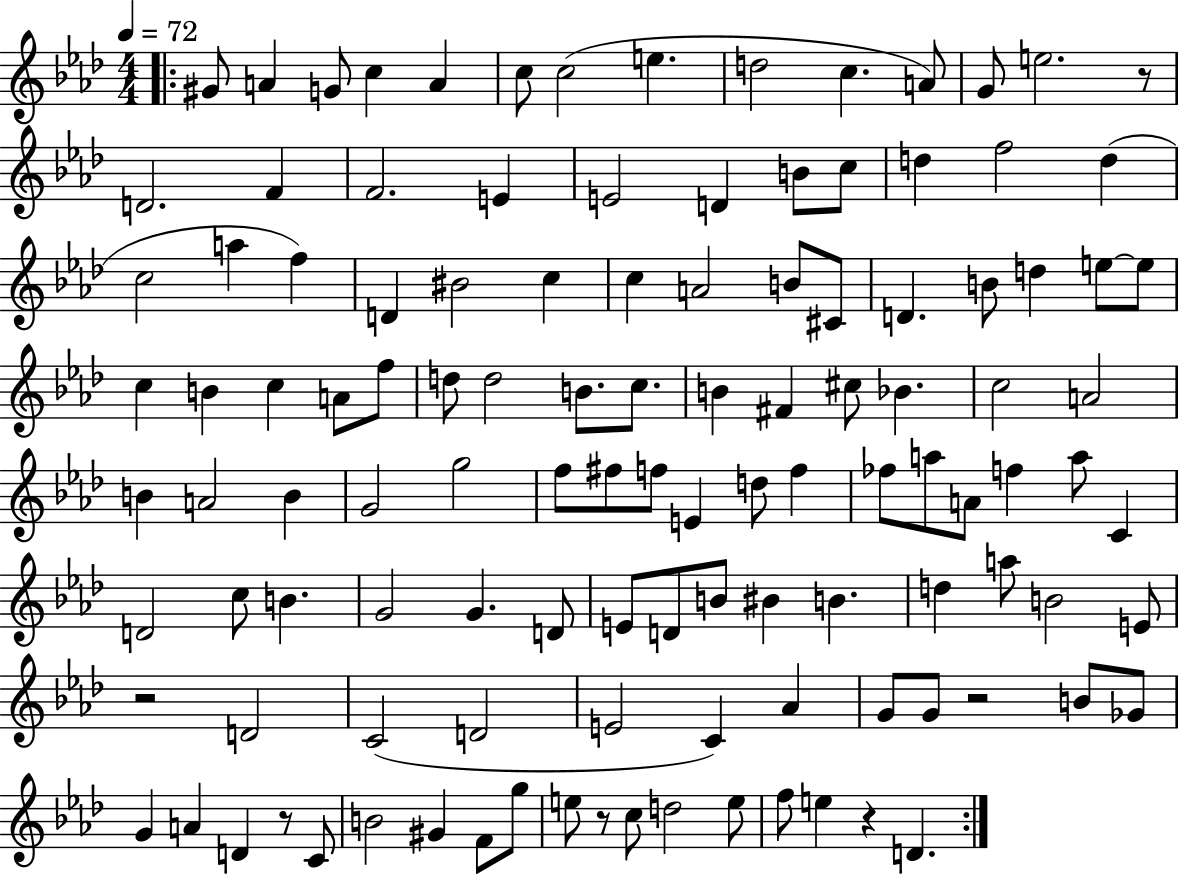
X:1
T:
M:4/4
L:1/8
Q:1/4=72
K:Ab
|: ^G =A2 =G c2 =A2 | c (c4 =e3 | =d4 c3 =A) | G =e6 z |
=D6 F2 | F6 =E2 | =E4 =D2 =B c | =d2 f4 (=d2 |
c4 =a2 f2) | =D2 ^B4 c2 | c2 =A4 =B ^C | =D3 =B =d2 =e- =e |
c2 =B2 c2 =A f | =d =d4 =B3/2 c3/2 | =B2 ^F2 ^c _B3 | c4 =A4 |
=B2 =A4 =B2 | G4 g4 | f ^f =f =E2 =d =f2 | _f =a =A =f2 =a C2 |
=D4 c =B3 | G4 G3 =D | =E =D =B ^B2 =B3 | =d2 =a =B4 =E |
z4 =D4 | (C4 =D4 | =E4 C2) A2 | G G z4 =B _G |
G2 =A2 =D2 z C | =B4 ^G2 F =g | =e z c =d4 =e | f =e2 z2 =D3 :|